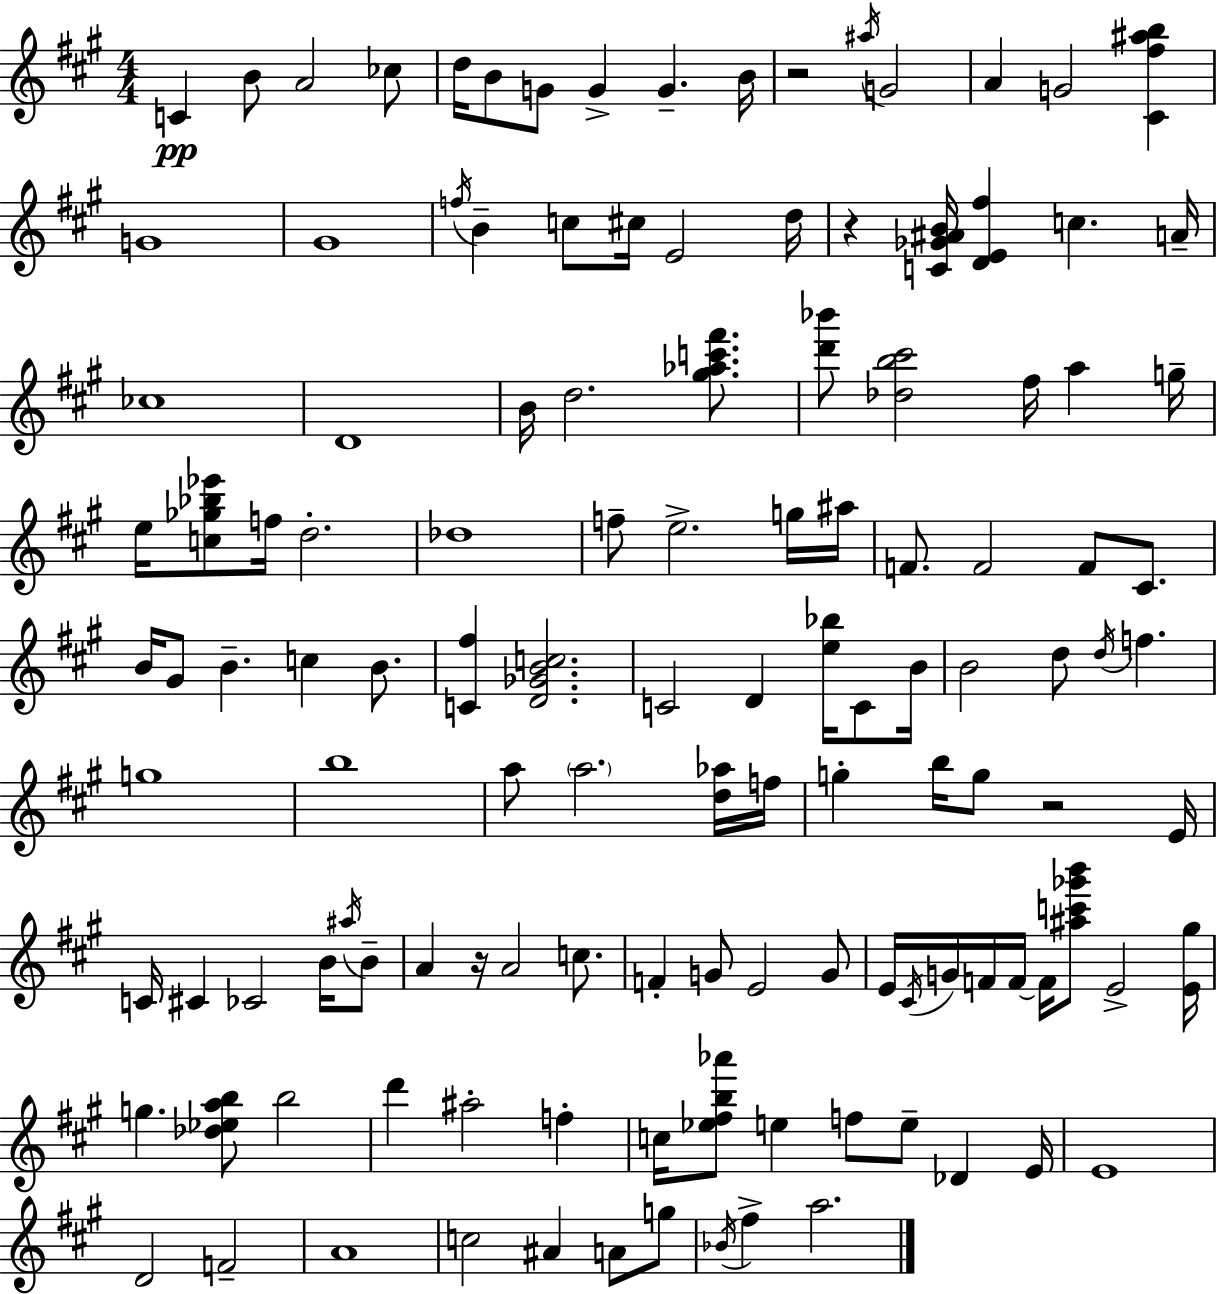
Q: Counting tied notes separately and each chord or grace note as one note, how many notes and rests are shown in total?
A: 126